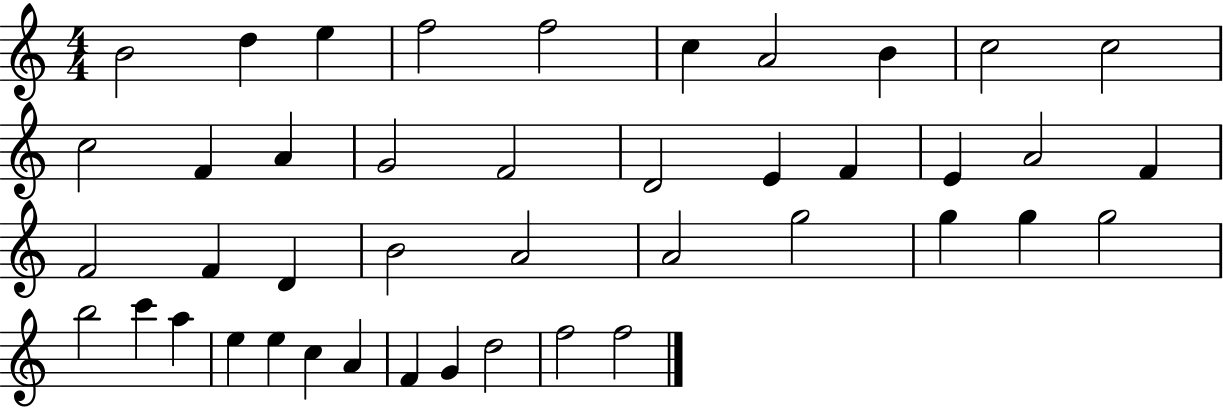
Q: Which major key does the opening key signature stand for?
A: C major